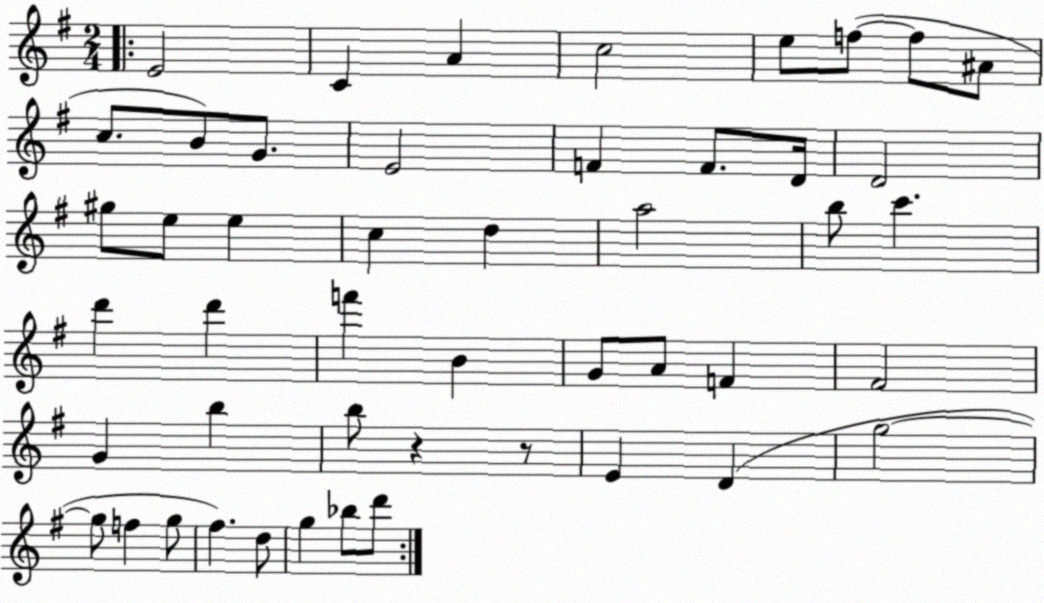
X:1
T:
M:2/4
L:1/8
K:G
|: E4 | C2 A2 | c4 | e (=f- =f ^A |
c3/2 B) G3/2 | E4 | =F2 =F3/2 D/2 | D4 |
^g e e2 | c2 d2 | a4 | b c'3 |
d'2 d'2 | =f'2 B2 | G A =F2 | F4 |
G2 b2 | b z2 z | E2 (D2 | g4- |
g =f2 g | f3) d | g2 _b d' :|